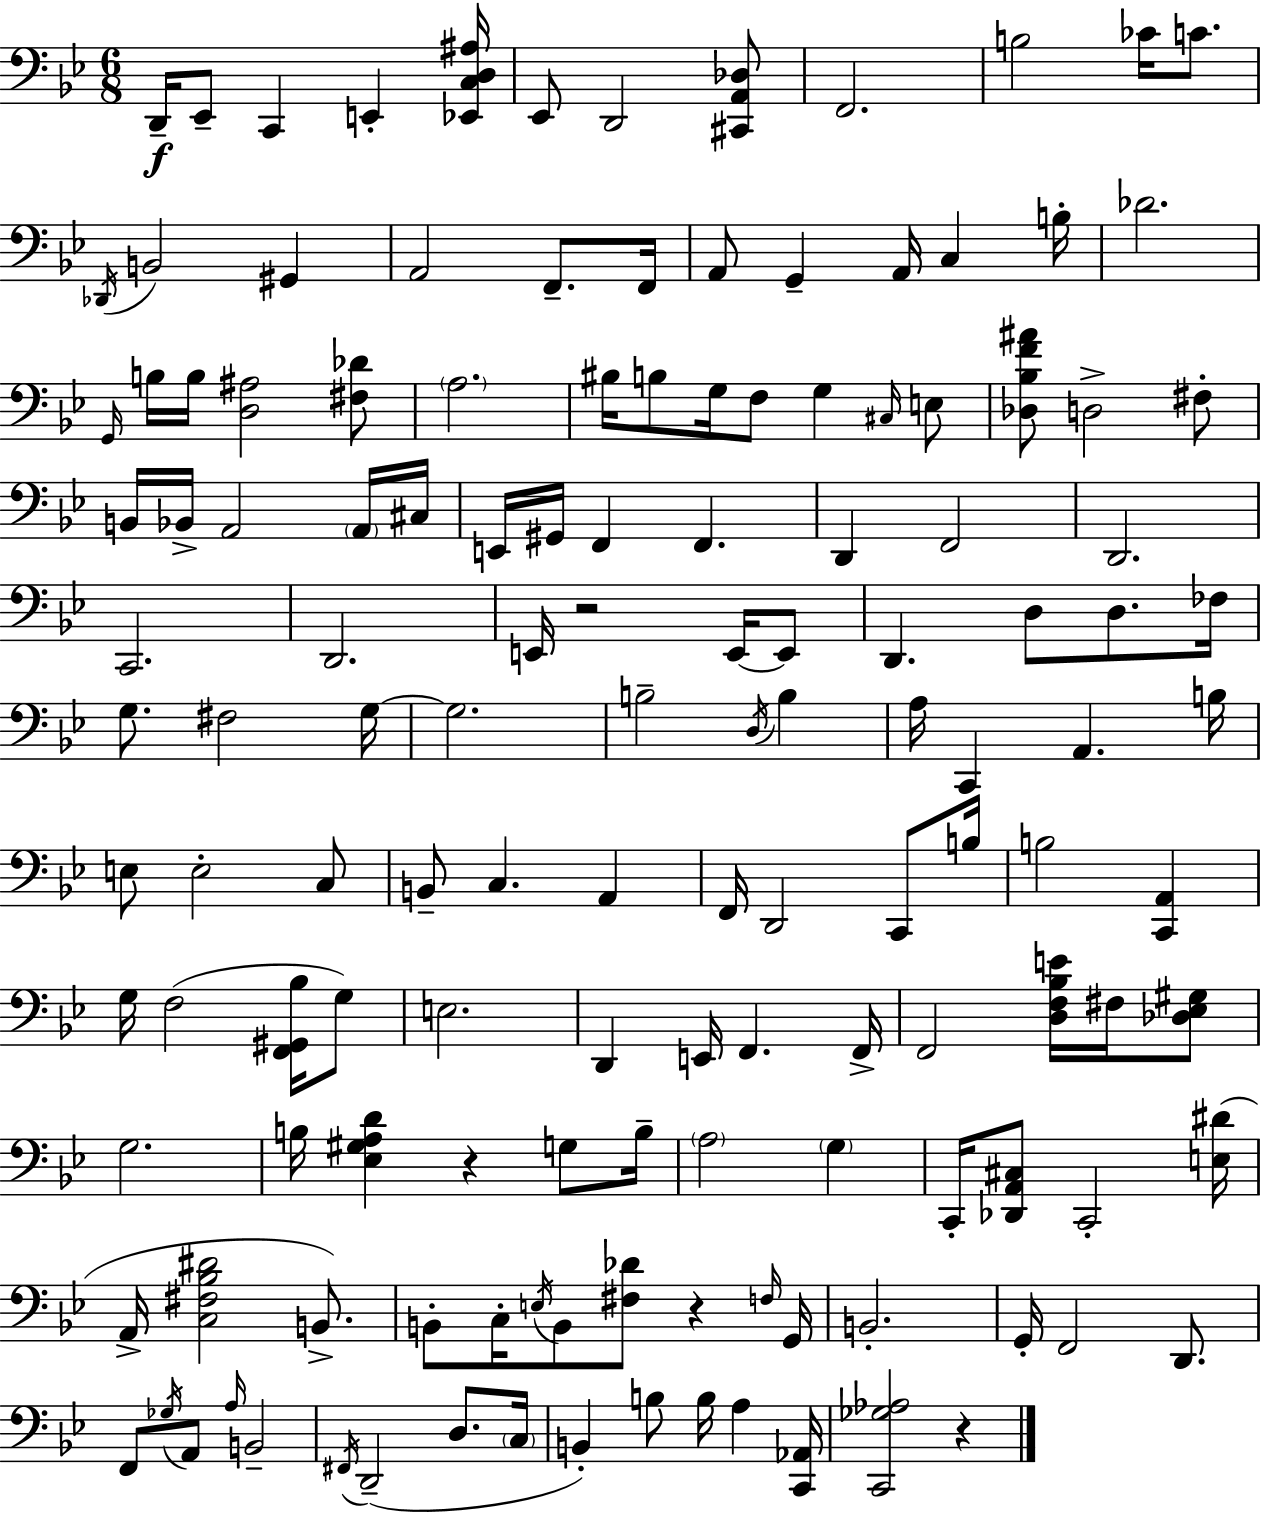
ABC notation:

X:1
T:
M:6/8
L:1/8
K:Gm clef=bass
!f!!tenuto!D,,/2 !tenuto!E,, C,,2 .=E,,2 [_E,,C,D,^A,]/2 | E,, D,,4 [^C,,A,,_D,] | F,,6 | =B,4 _C/2 =C3/2 |
{/_D,,/2} =B,,4 ^G,,2 | A,,4 !tenuto!F,,3/2 F,,/2 | A,, !tenuto!G,,2 A,,/2 C,2 .=B,/2 | _D6 |
{G,,/2} =B,/2 =B,/2 [D,^A,]4 [^F,_D] | A,6 | ^B,/2 =B, G,/2 F, G,2 {^C,/2} =E, | [_D,B,F^A] !accent!=D,4 .^F, |
=B,,/2 !accent!_B,,/2 A,,4 A,,/2 ^C,/2 | =E,,/2 ^G,,/2 F,,2 F,,3 | D,,2 F,,4 | D,,6 |
C,,6 | D,,6 | =E,,/2 z4 =E,,/2- =E,, | D,,3 D, D,3/2 _F,/2 |
G,3/2 ^F,4 G,/2- | G,6 | !tenuto!=B,4 {/D,/2} =B,2 | A,/2 C,,2 A,,3 =B,/2 |
=E, .=E,4 C, | !tenuto!=B,, C,3 A,,2 | F,,/2 D,,4 C,, =B,/2 | =B,4 [C,,A,,]2 |
G,/2 (F,4 [F,,^G,,B,]/2 =G,) | =E,6 | D,,2 =E,,/2 F,,3 !accent!F,,/2 | F,,4 [D,F,B,=E]/2 ^F,/2 [_D,_E,^G,] |
G,6 | =B,/2 [E,^G,A,D]2 z2 =G, !tenuto!=B,/2 | A,4 G,2 | .C,,/2 [_D,,A,,^C,] .=C,,4 ([=E,^D]/2 |
!accent!A,,/2 [C,^F,B,^D]4 !accent!=B,,3/2) | .=B,, .C,/2 {/=E,/2} =B,, [^F,_D] z2 {=F,/2} G,,/2 | .=B,,6 | .G,,/2 F,,4 D,,3/2 |
F,, {/_G,/2} A,, {A,/2} !tenuto!=B,,4 | {/^F,,/2} (!tenuto!D,,4 D,3/2 C,/2 | .=B,,2) =B, =B,/2 A,2 [C,,_A,,]/2 | [C,,_G,_A,]4 z2 |]